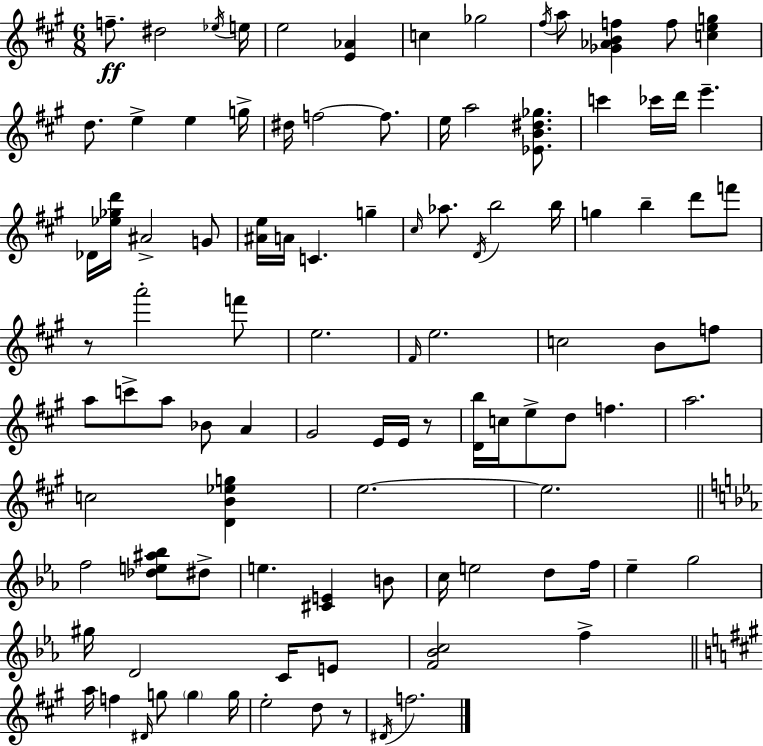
{
  \clef treble
  \numericTimeSignature
  \time 6/8
  \key a \major
  f''8.--\ff dis''2 \acciaccatura { ees''16 } e''16 | e''2 <e' aes'>4 | c''4 ges''2 | \acciaccatura { fis''16 } a''8 <ges' aes' b' f''>4 f''8 <c'' e'' g''>4 | \break d''8. e''4-> e''4 g''16-> | dis''16 f''2~ f''8. | e''16 a''2 <ees' b' dis'' ges''>8. | c'''4 ces'''16 d'''16 e'''4.-- | \break des'16 <ees'' ges'' d'''>16 ais'2-> g'8 | <ais' e''>16 a'16 c'4. g''4-- | \grace { cis''16 } aes''8. \acciaccatura { d'16 } b''2 b''16 | g''4 b''4-- d'''8 f'''8 | \break r8 a'''2-. f'''8 | e''2. | \grace { fis'16 } e''2. | c''2 b'8 f''8 | \break a''8 c'''8-> a''8 bes'8 a'4 | gis'2 e'16 e'16 r8 | <d' b''>16 c''16 e''8-> d''8 f''4. | a''2. | \break c''2 <d' b' ees'' g''>4 | e''2.~ | e''2. | \bar "||" \break \key c \minor f''2 <des'' e'' ais'' bes''>8 dis''8-> | e''4. <cis' e'>4 b'8 | c''16 e''2 d''8 f''16 | ees''4-- g''2 | \break gis''16 d'2 c'16 e'8 | <f' bes' c''>2 f''4-> | \bar "||" \break \key a \major a''16 f''4 \grace { dis'16 } g''8 \parenthesize g''4 g''16 | e''2-. d''8 r8 | \acciaccatura { dis'16 } f''2. | \bar "|."
}